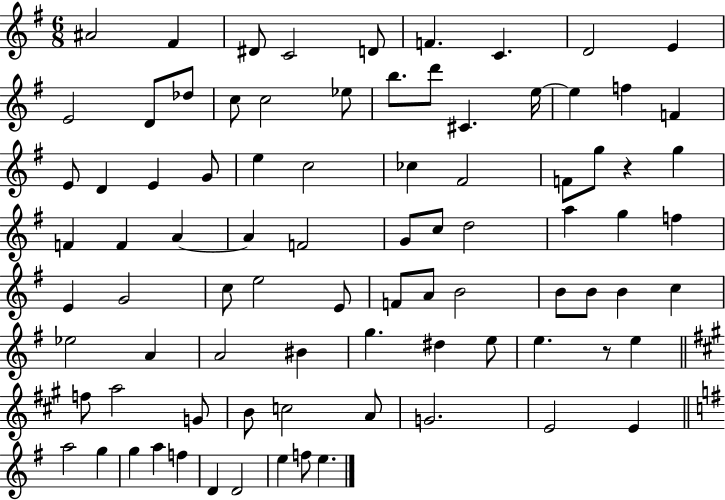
A#4/h F#4/q D#4/e C4/h D4/e F4/q. C4/q. D4/h E4/q E4/h D4/e Db5/e C5/e C5/h Eb5/e B5/e. D6/e C#4/q. E5/s E5/q F5/q F4/q E4/e D4/q E4/q G4/e E5/q C5/h Cb5/q F#4/h F4/e G5/e R/q G5/q F4/q F4/q A4/q A4/q F4/h G4/e C5/e D5/h A5/q G5/q F5/q E4/q G4/h C5/e E5/h E4/e F4/e A4/e B4/h B4/e B4/e B4/q C5/q Eb5/h A4/q A4/h B#4/q G5/q. D#5/q E5/e E5/q. R/e E5/q F5/e A5/h G4/e B4/e C5/h A4/e G4/h. E4/h E4/q A5/h G5/q G5/q A5/q F5/q D4/q D4/h E5/q F5/e E5/q.